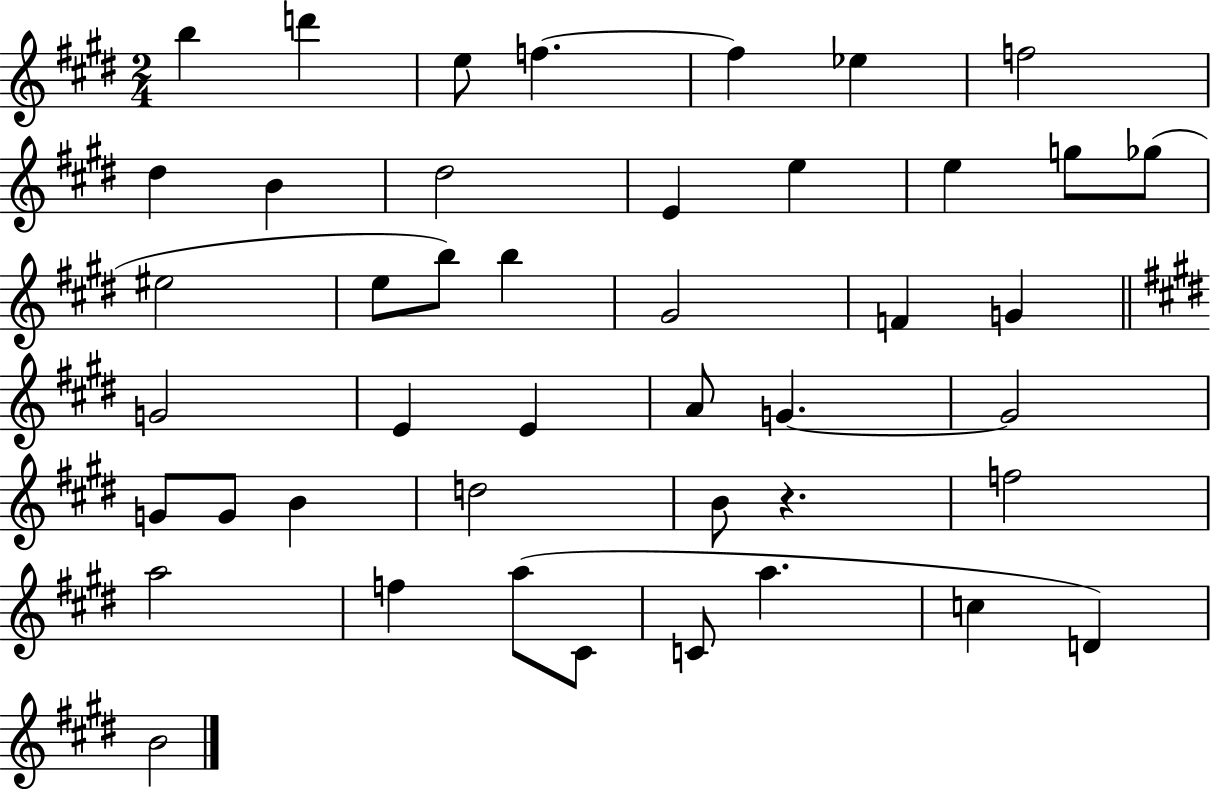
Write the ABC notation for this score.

X:1
T:
M:2/4
L:1/8
K:E
b2 =d'2 | e =f3- | =f2 _e2 | =f4 |
d2 B2 | d4 | E2 e2 | e2 =g (_g |
^e4 | e b) b2 | G4 | =F2 =G2 ||
K:E
=G4 | E2 E2 | A =G3- | =G4 |
=G =G B2 | =d4 | B z3 | =f4 |
a4 | =f2 (a C | =C a3 | =c2 =D2) |
B4 |]